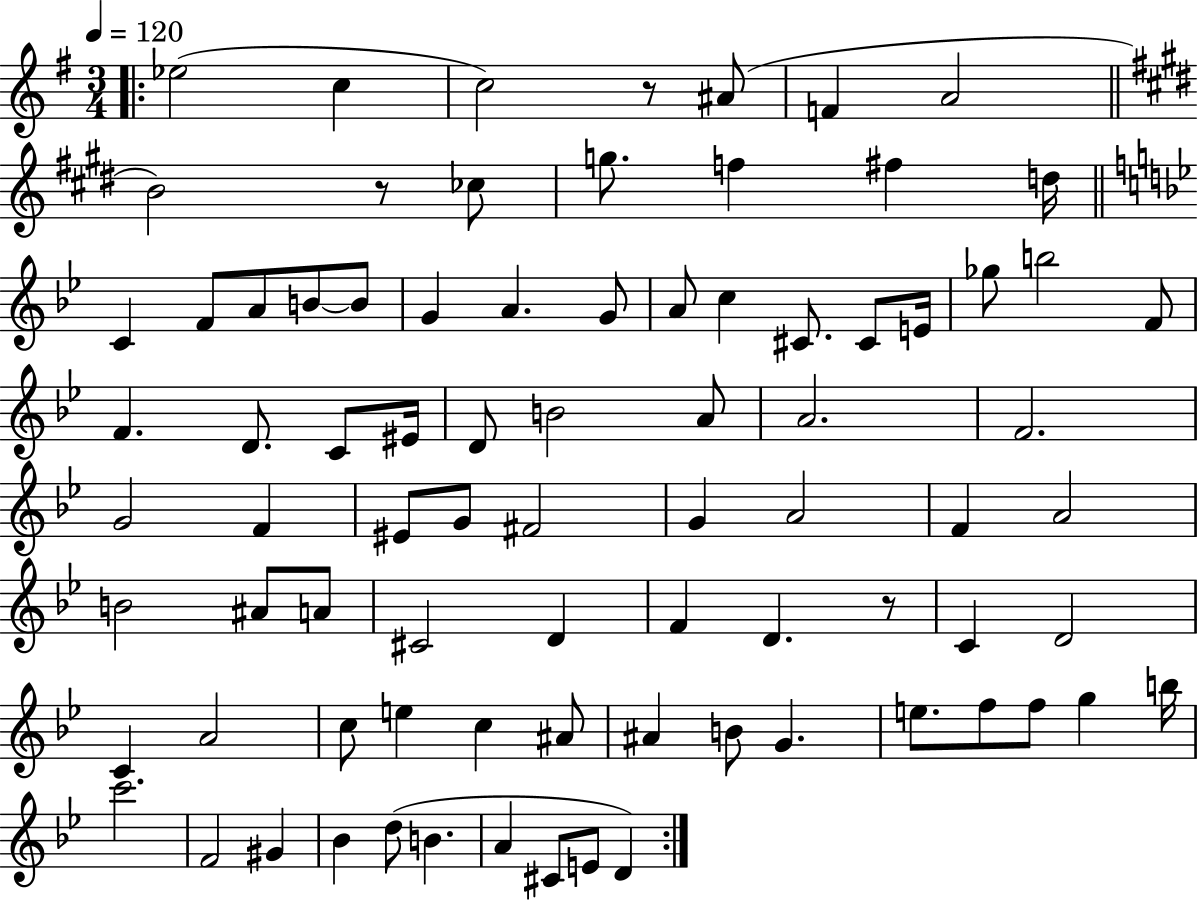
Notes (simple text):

Eb5/h C5/q C5/h R/e A#4/e F4/q A4/h B4/h R/e Cb5/e G5/e. F5/q F#5/q D5/s C4/q F4/e A4/e B4/e B4/e G4/q A4/q. G4/e A4/e C5/q C#4/e. C#4/e E4/s Gb5/e B5/h F4/e F4/q. D4/e. C4/e E#4/s D4/e B4/h A4/e A4/h. F4/h. G4/h F4/q E#4/e G4/e F#4/h G4/q A4/h F4/q A4/h B4/h A#4/e A4/e C#4/h D4/q F4/q D4/q. R/e C4/q D4/h C4/q A4/h C5/e E5/q C5/q A#4/e A#4/q B4/e G4/q. E5/e. F5/e F5/e G5/q B5/s C6/h. F4/h G#4/q Bb4/q D5/e B4/q. A4/q C#4/e E4/e D4/q